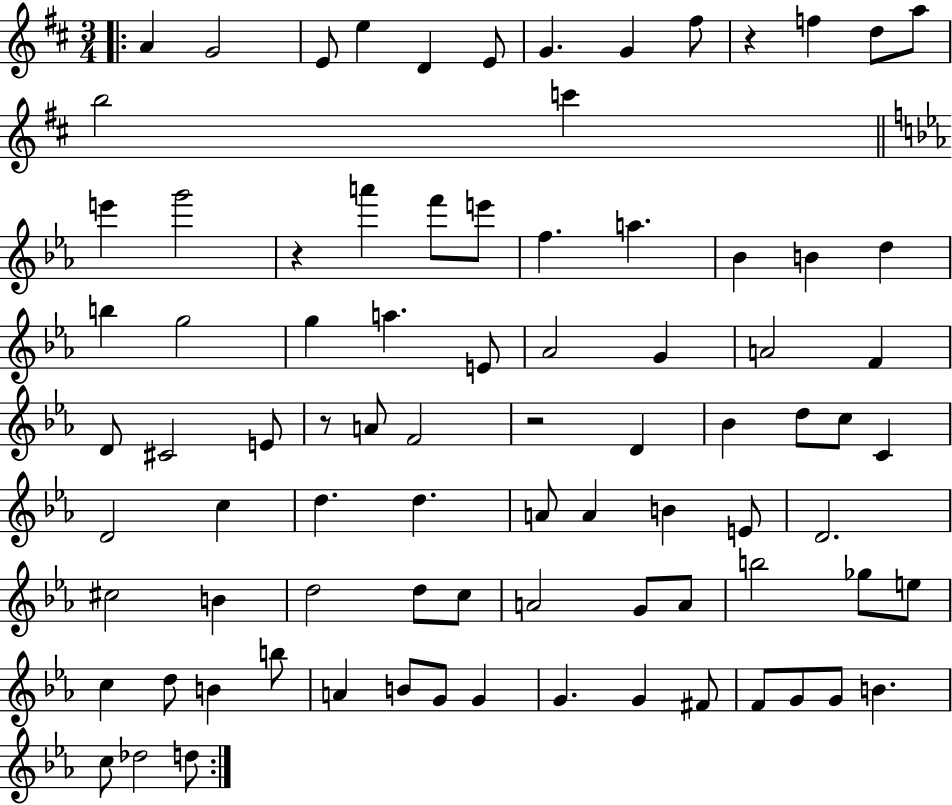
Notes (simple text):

A4/q G4/h E4/e E5/q D4/q E4/e G4/q. G4/q F#5/e R/q F5/q D5/e A5/e B5/h C6/q E6/q G6/h R/q A6/q F6/e E6/e F5/q. A5/q. Bb4/q B4/q D5/q B5/q G5/h G5/q A5/q. E4/e Ab4/h G4/q A4/h F4/q D4/e C#4/h E4/e R/e A4/e F4/h R/h D4/q Bb4/q D5/e C5/e C4/q D4/h C5/q D5/q. D5/q. A4/e A4/q B4/q E4/e D4/h. C#5/h B4/q D5/h D5/e C5/e A4/h G4/e A4/e B5/h Gb5/e E5/e C5/q D5/e B4/q B5/e A4/q B4/e G4/e G4/q G4/q. G4/q F#4/e F4/e G4/e G4/e B4/q. C5/e Db5/h D5/e